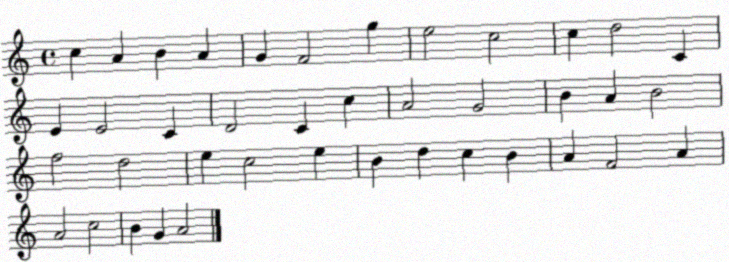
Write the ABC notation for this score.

X:1
T:
M:C
L:1/8
K:C
c2 A2 B2 A2 | G2 F4 g2 | e4 c4 | c2 d4 C2 |
E2 E4 C2 | D4 C2 c2 | A4 G4 | B2 A2 B4 |
f4 d4 | e2 c4 e2 | B2 d2 c2 B2 | A2 F4 A2 |
A4 c4 | B2 G2 A4 |]